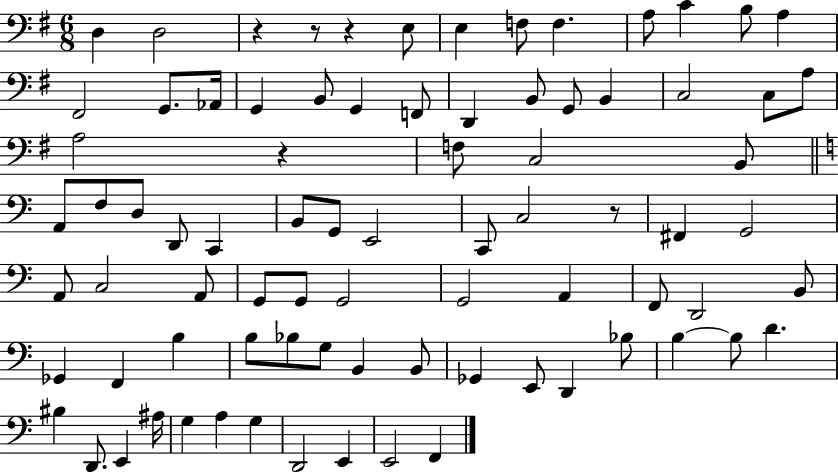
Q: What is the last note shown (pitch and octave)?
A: F2